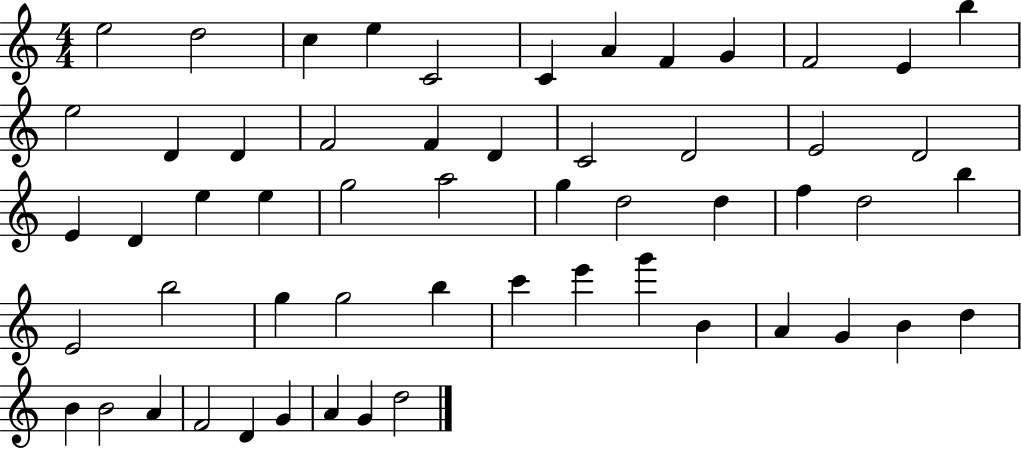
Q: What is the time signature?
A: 4/4